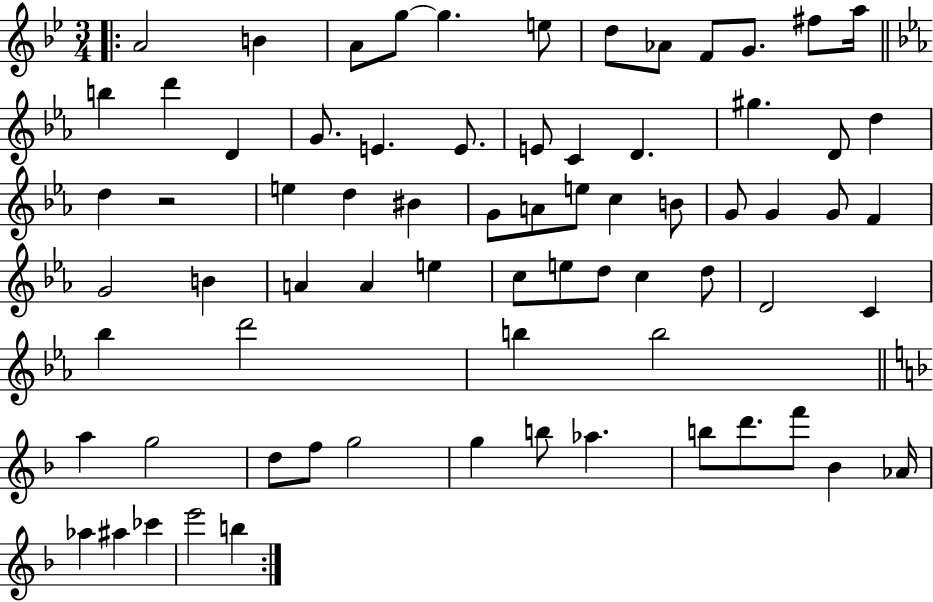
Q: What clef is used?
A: treble